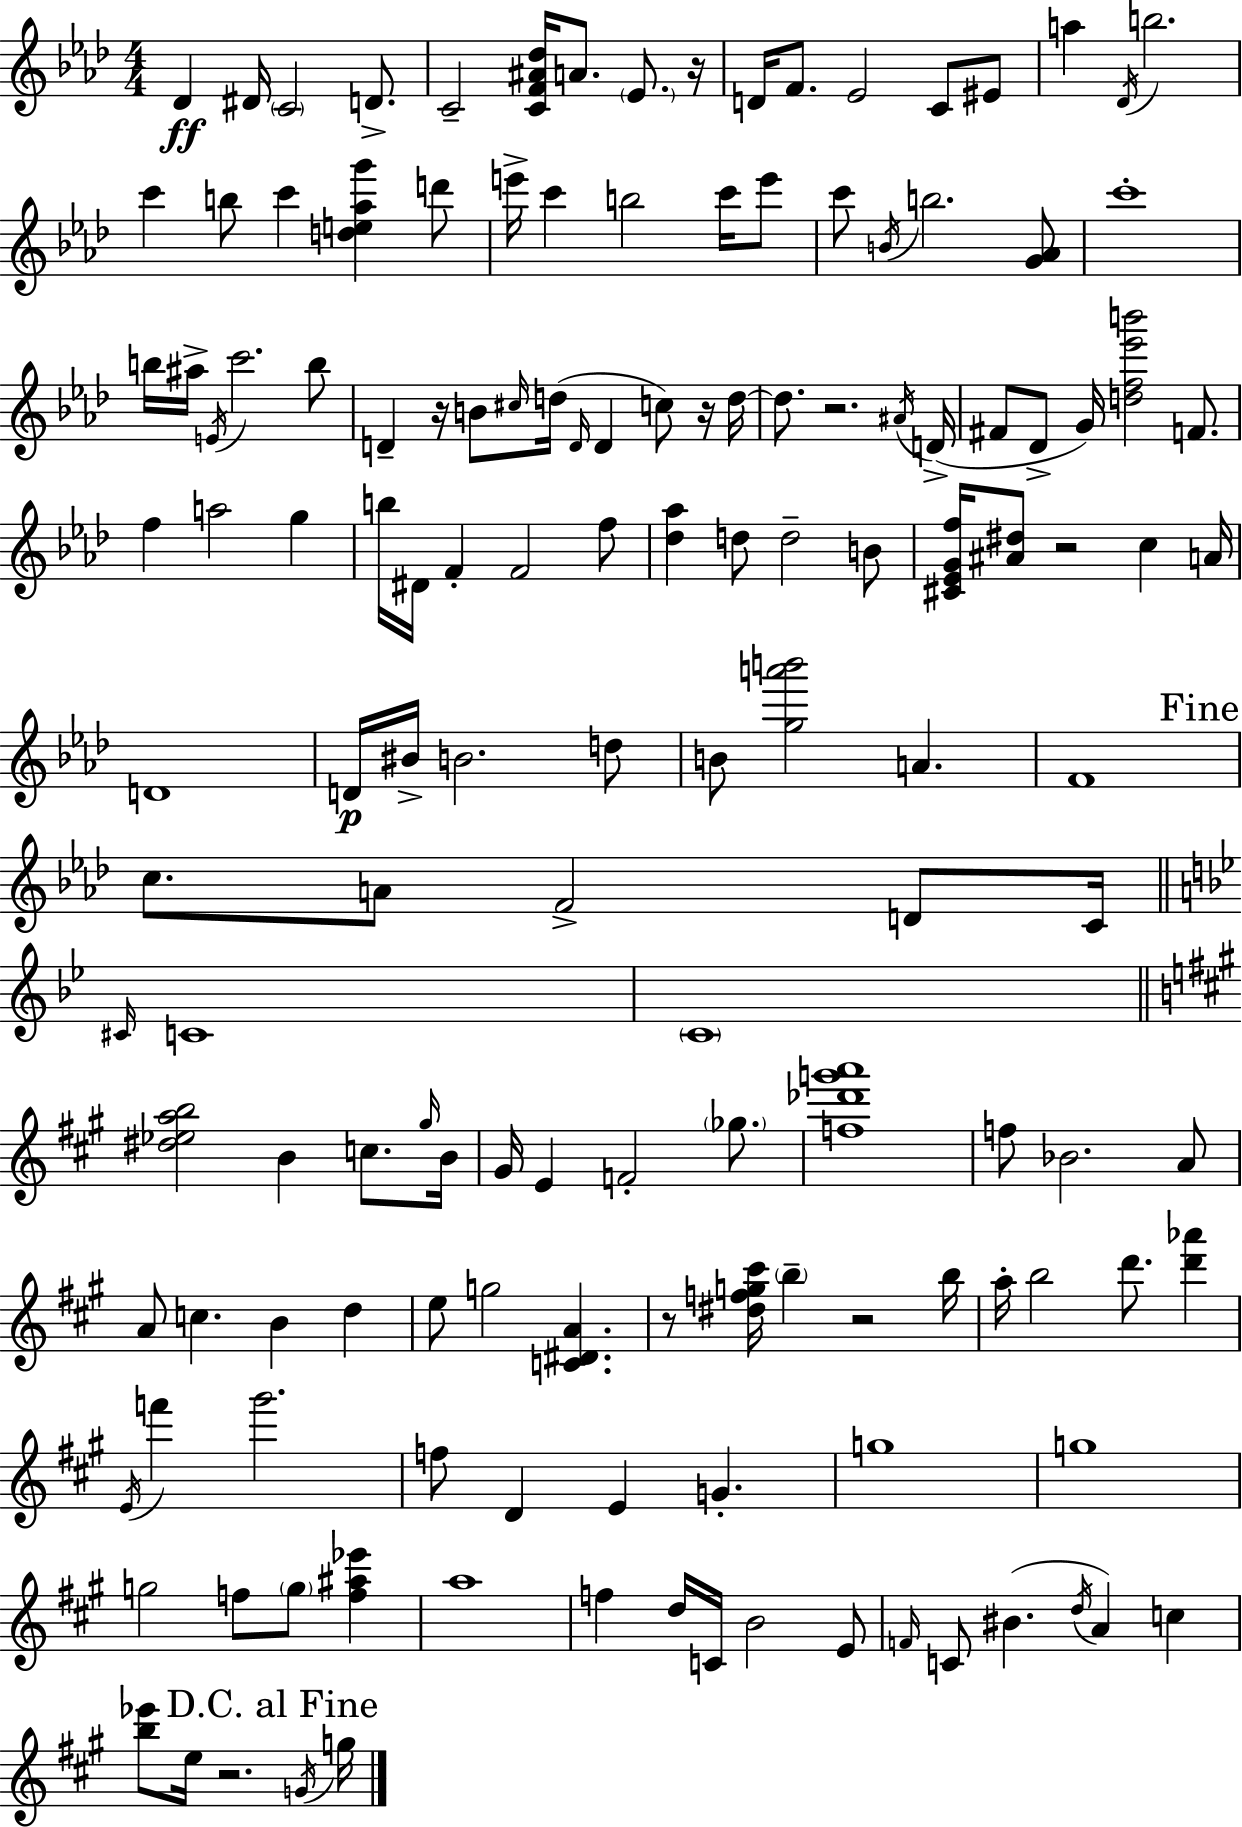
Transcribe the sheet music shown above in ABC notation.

X:1
T:
M:4/4
L:1/8
K:Ab
!ff!D2 ^D/2 C4 !accent!=D3/2 | !tenuto!C4 [CF^Ad]/2 =A3/2 E3/2 z/2 | =D/2 F3/2 E4 C ^E | =a2 {/D/2} =b6 |
c'2 =b c'2 [=d=eag']2 =d' | !accent!=e'/2 c'2 =b4 c'/2 =e' | c' {/=B/2} =b6 [GA] | .c'8 |
=b/2 !accent!^a/2 {/=E/2} c'6 =b | !tenuto!=D2 z/2 =B {^c/2} (=d/2 {=D/2} =D2 =c) z/2 =d/2- | =d3/2 z6 {/^A/2} (!accent!=D/2 | ^F !accent!D G/2) [=d=fe'=b']4 =F3/2 |
f2 =a4 g2 | =b/2 ^D/2 .F2 F4 f | [da]2 =d !tenuto!=d4 =B | [^CEGf]/2 [^A^d] z4 =c2 =A/2 |
=D8 | !p!=D/2 !accent!^B/2 =B6 =d | =B [g=a'=b']4 =A3 | F8 "^Fine"|
c3/2 =A !accent!F4 =D C/2 ||
K:Bb
{^C/2} =C8 | C8 ||
K:A
[^d_eab]4 B2 =c3/2 {g/2} B/2 | G/2 E2 .=F4 _g3/2 | [=f_d'=g'a']8 | =f _B6 A |
A =c3 B2 d2 | e =g4 [=C^DA]3 | z [^d=f=gc']/2 !tenuto!b2 z4 b/2 | .a/2 b4 d'3/2 [d'_a']2 |
{/E/2} =f'2 g'6 | =f D2 E2 .=G3 | =g8 | =g8 |
=g4 =f =g [=f^a_e']2 | a8 | =f2 d/2 =C/2 B4 E | {=F/2} =C (^B3 {/d/2} A2) =c2 |
[b_e'] =e/2 z6 {/=G/2} =g/2 "^D.C. al Fine"|]